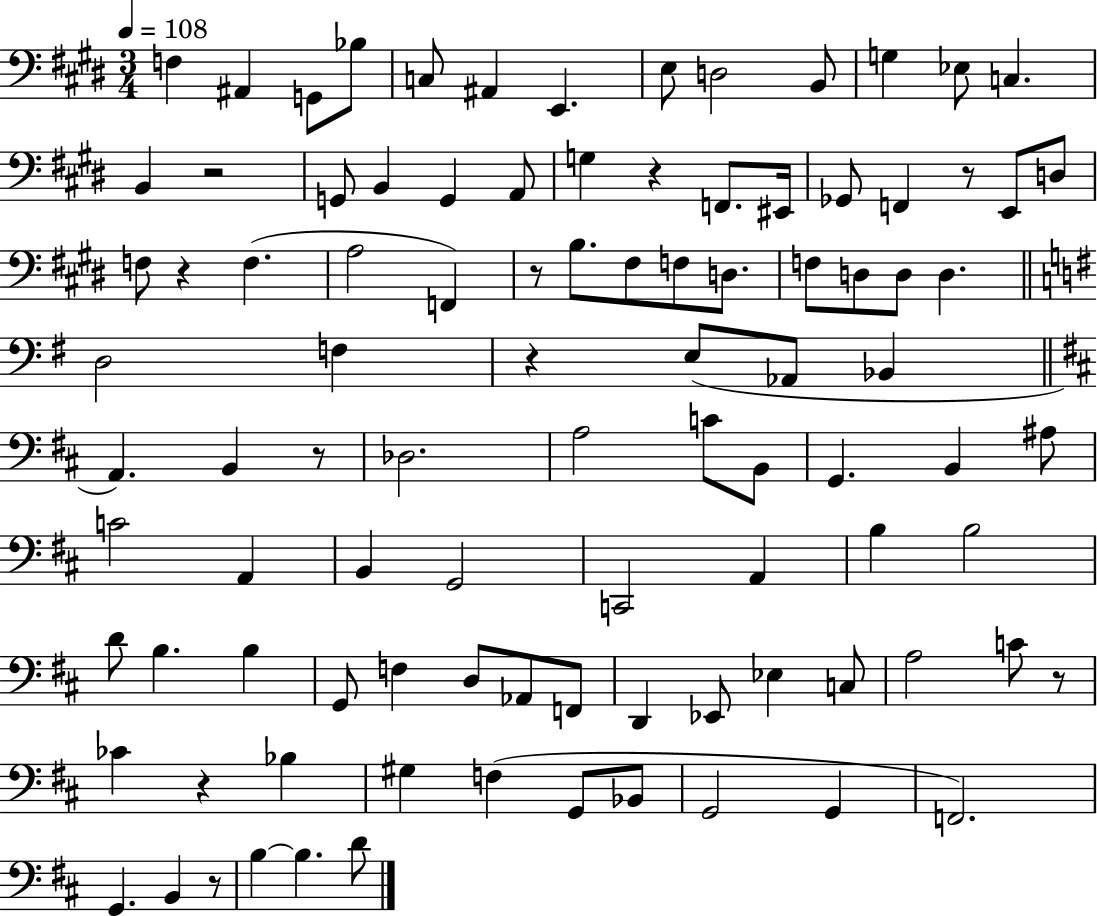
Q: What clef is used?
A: bass